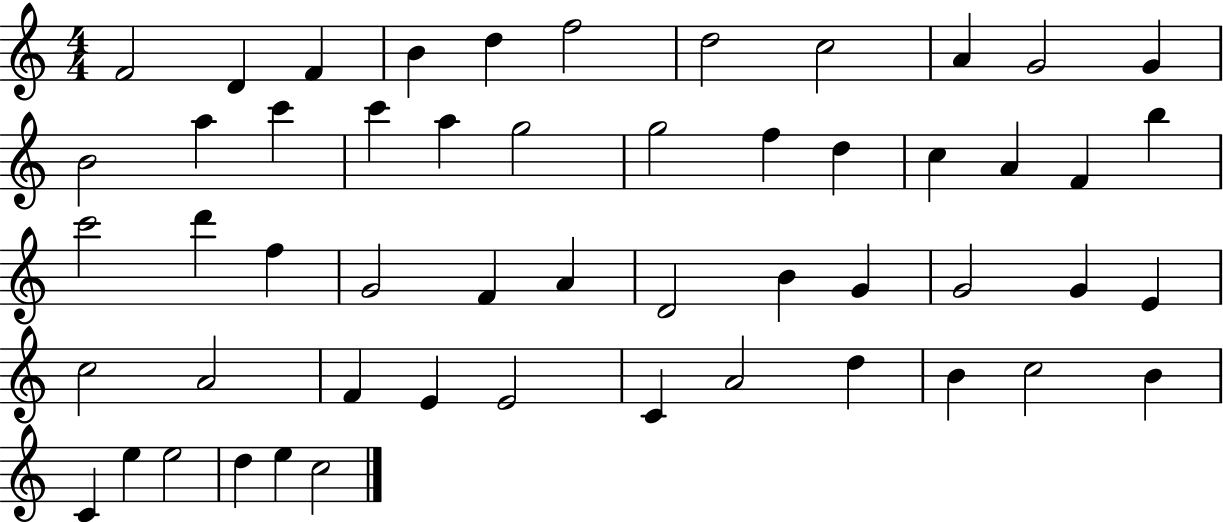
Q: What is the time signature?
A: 4/4